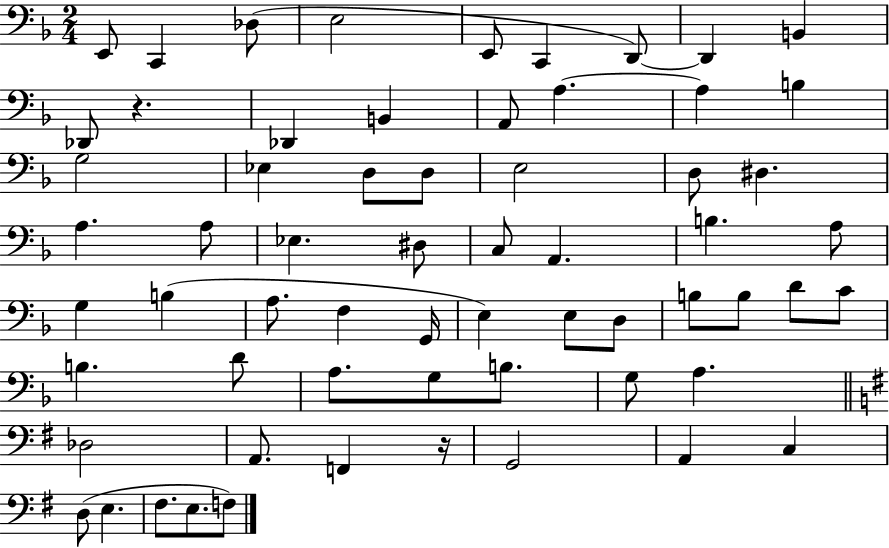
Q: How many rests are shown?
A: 2